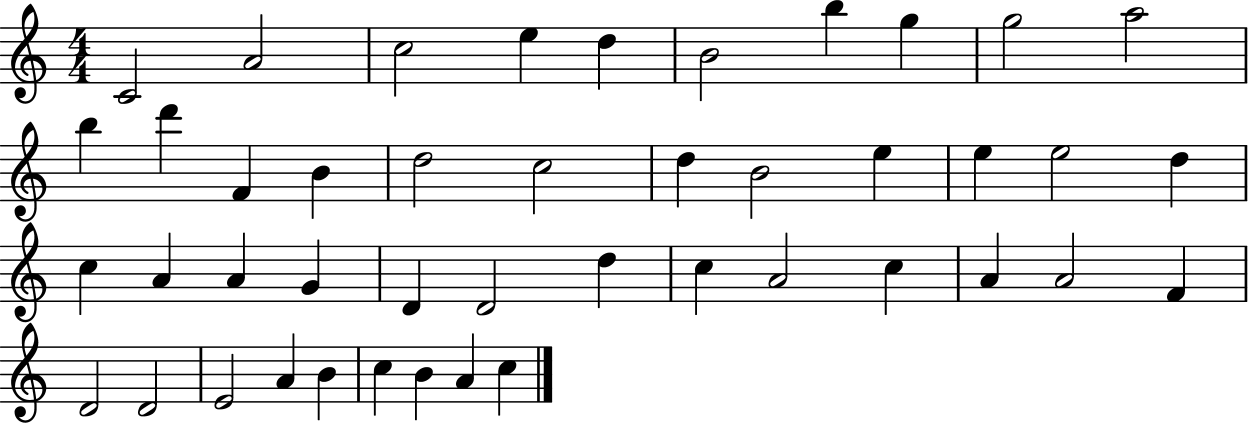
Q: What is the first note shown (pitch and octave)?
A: C4